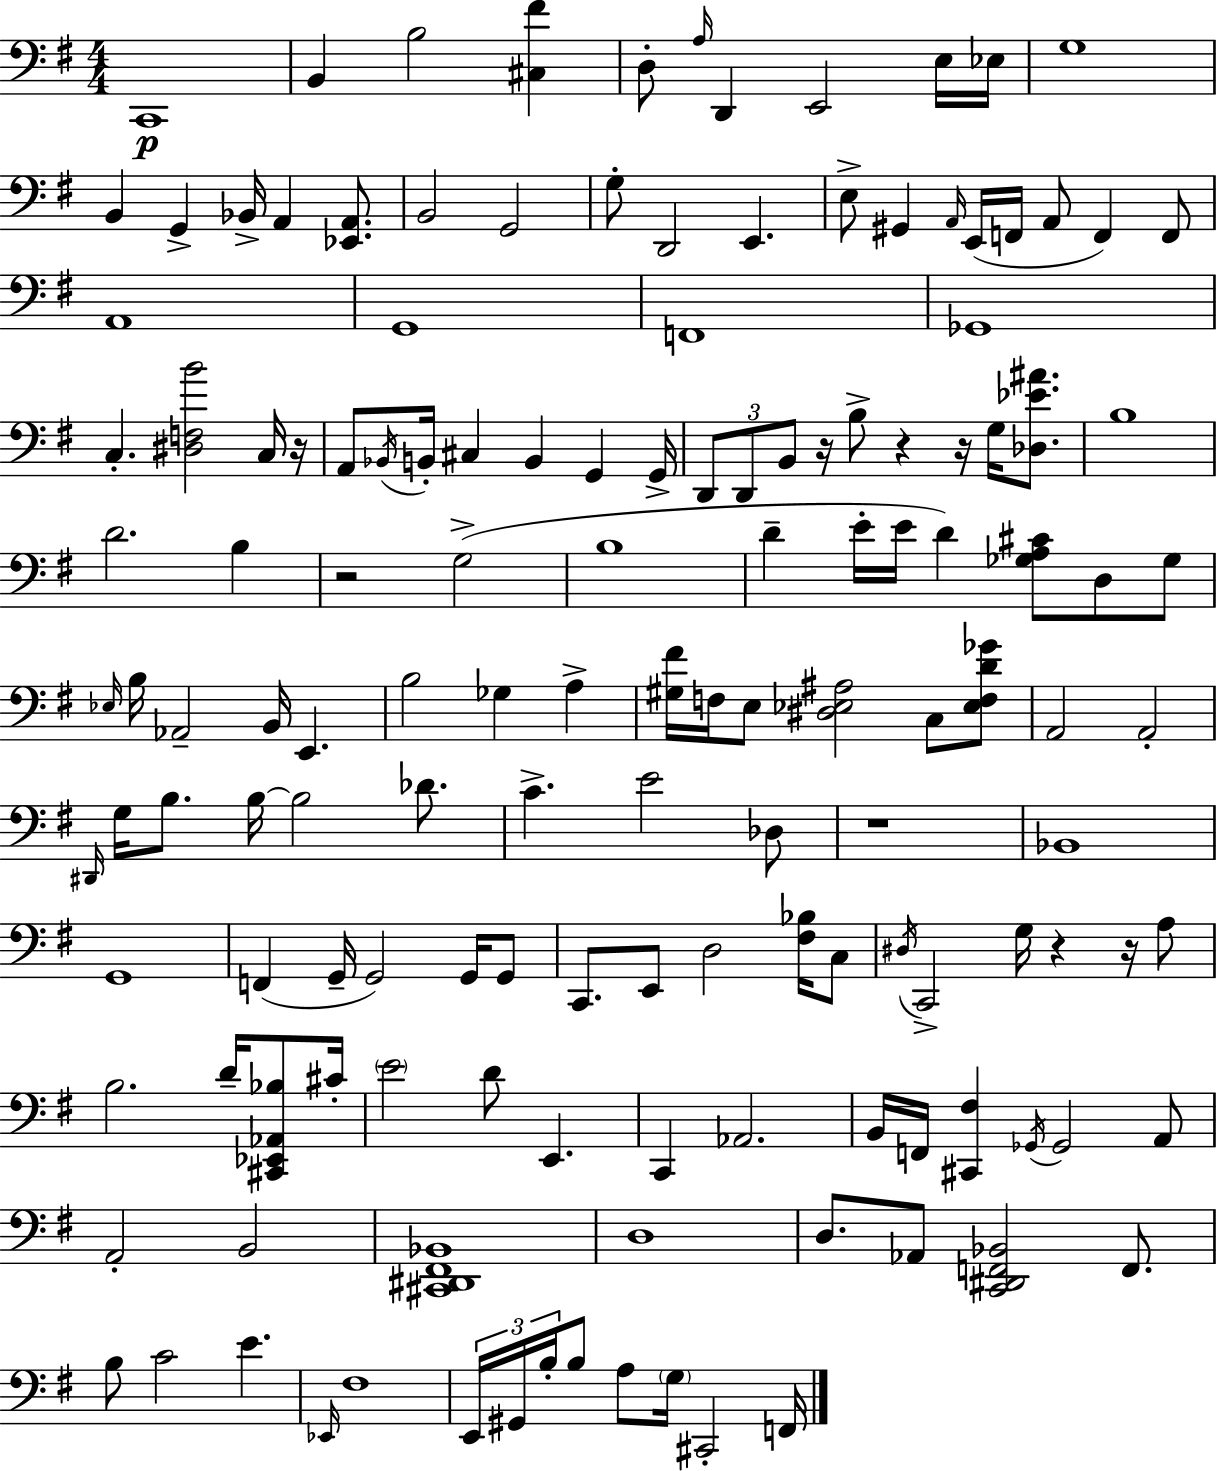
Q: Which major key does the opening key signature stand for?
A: G major